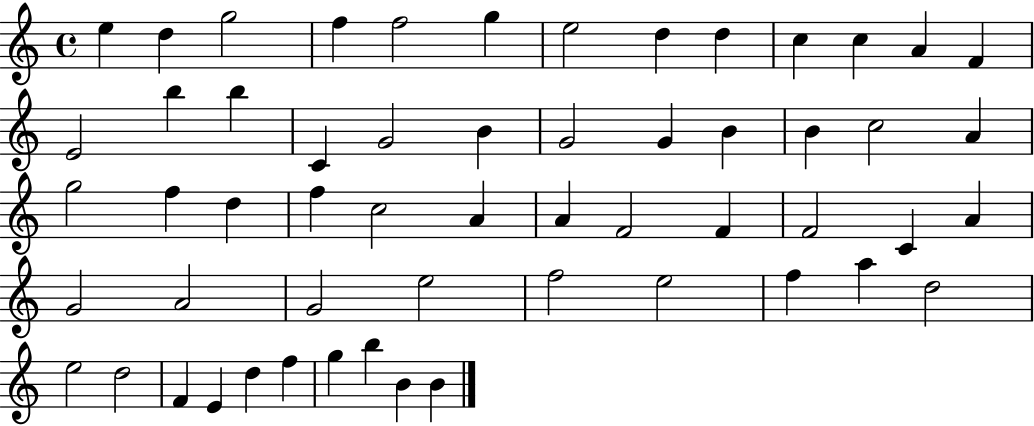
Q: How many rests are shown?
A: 0